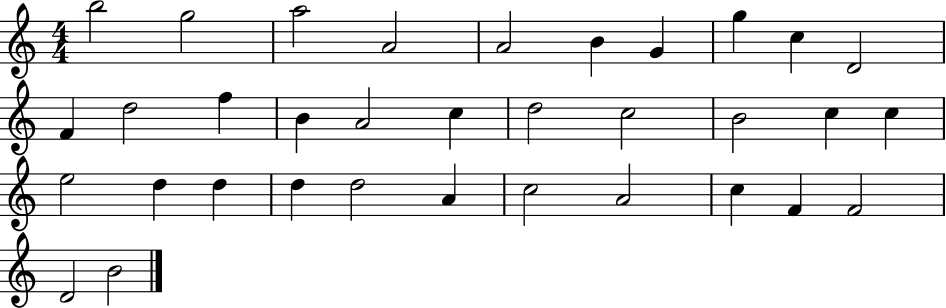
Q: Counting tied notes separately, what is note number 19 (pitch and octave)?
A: B4